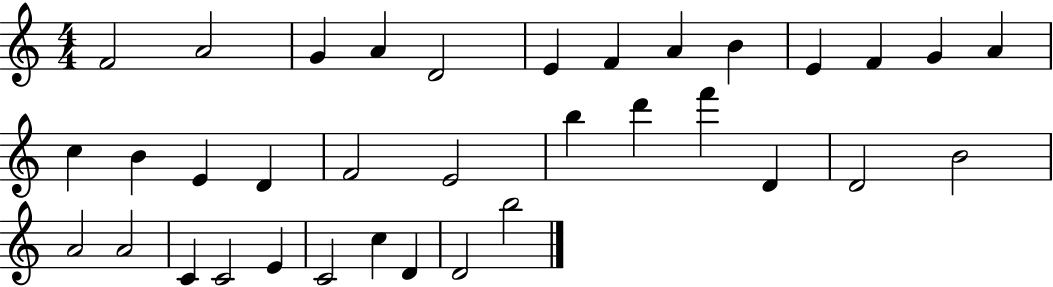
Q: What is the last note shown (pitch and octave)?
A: B5